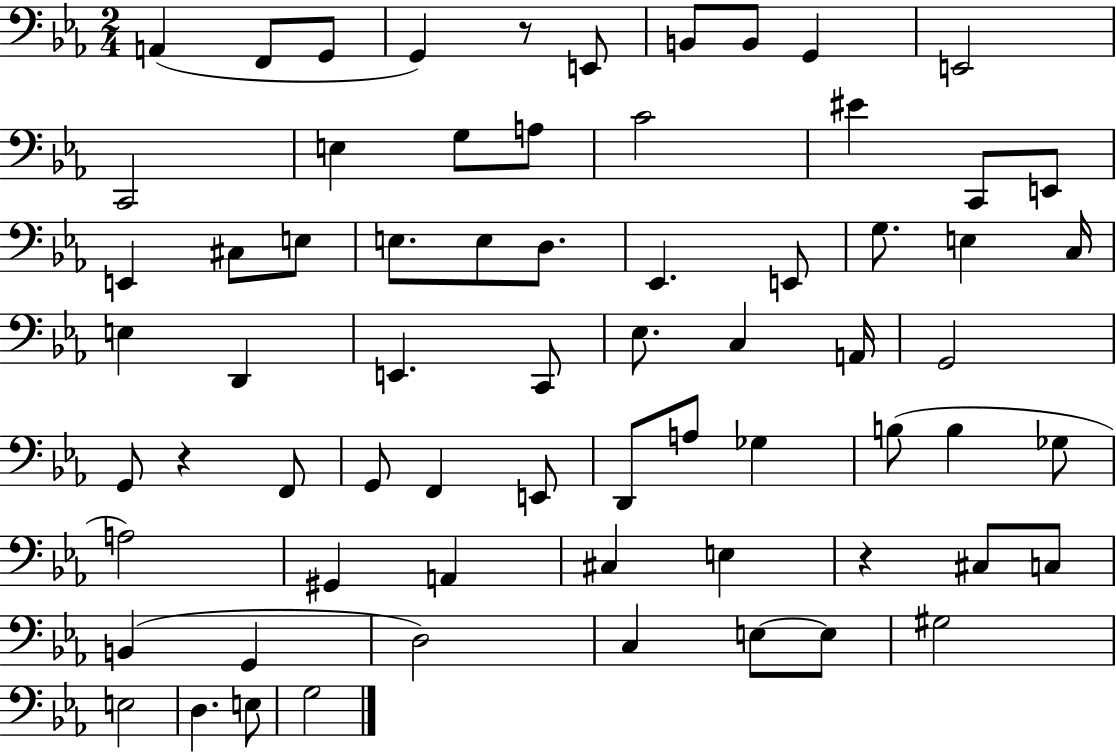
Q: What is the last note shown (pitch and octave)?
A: G3